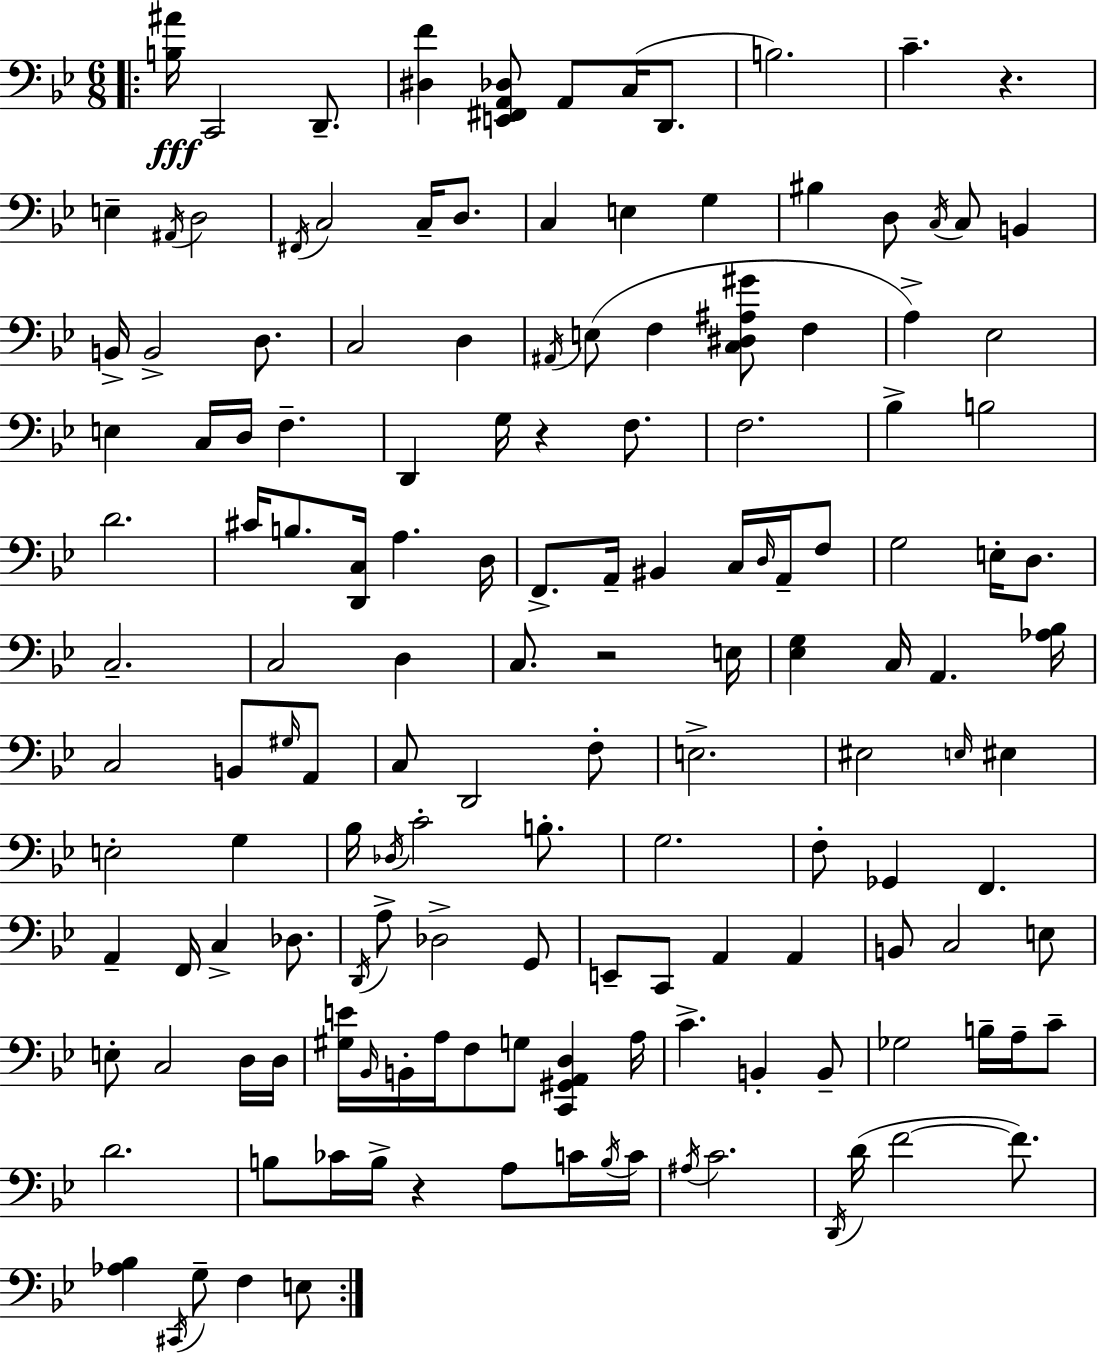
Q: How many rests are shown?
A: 4